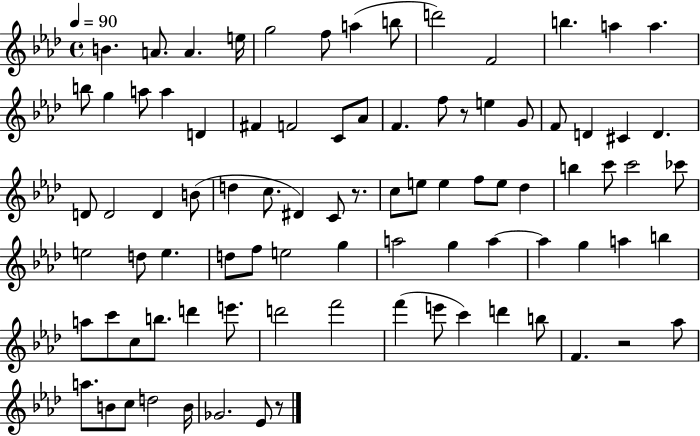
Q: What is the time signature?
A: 4/4